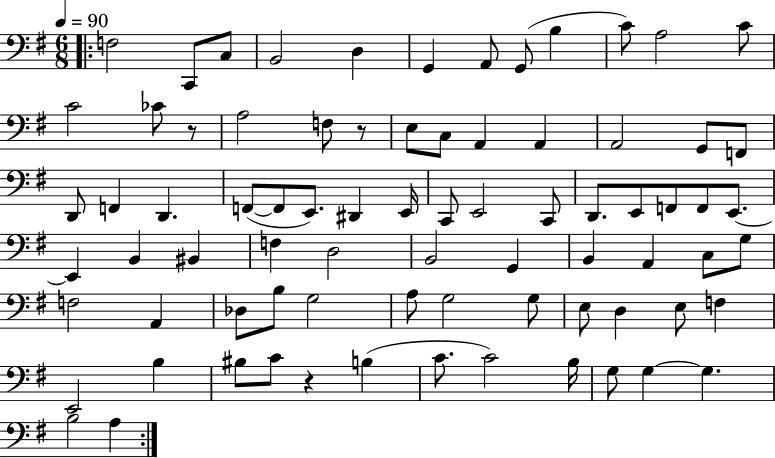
X:1
T:
M:6/8
L:1/8
Q:1/4=90
K:G clef=bass
|: =F,4 C,, C, | B,,4 D,2 | G,,2 A,, (G,, B,2 | C) A,4 C |
C4 _C z | A,4 =F, z | E, C, A,,2 A,,2 | A,,4 G,, =F,, |
D,, =F,,2 D,,3 | (=F,,- =F,, E,,3/2) ^D,,2 E,,/2 | C,, E,,4 C,, | D,,3/2 E,, =F,, =F,, E,,3/2- |
E,,2 B,,2 ^B,,2 | =F,2 D,4 | B,,4 G,,2 | B,,2 A,,2 C, G, |
=F,4 A,,2 | _D, B, G,4 | A, G,4 G, | E, D,2 E, =F,2 |
E,,4 B,2 | ^B, C z2 (=B,2 | C3/2 C4) B,/2 | G, G,2- G,3 |
B,4 A,2 :|